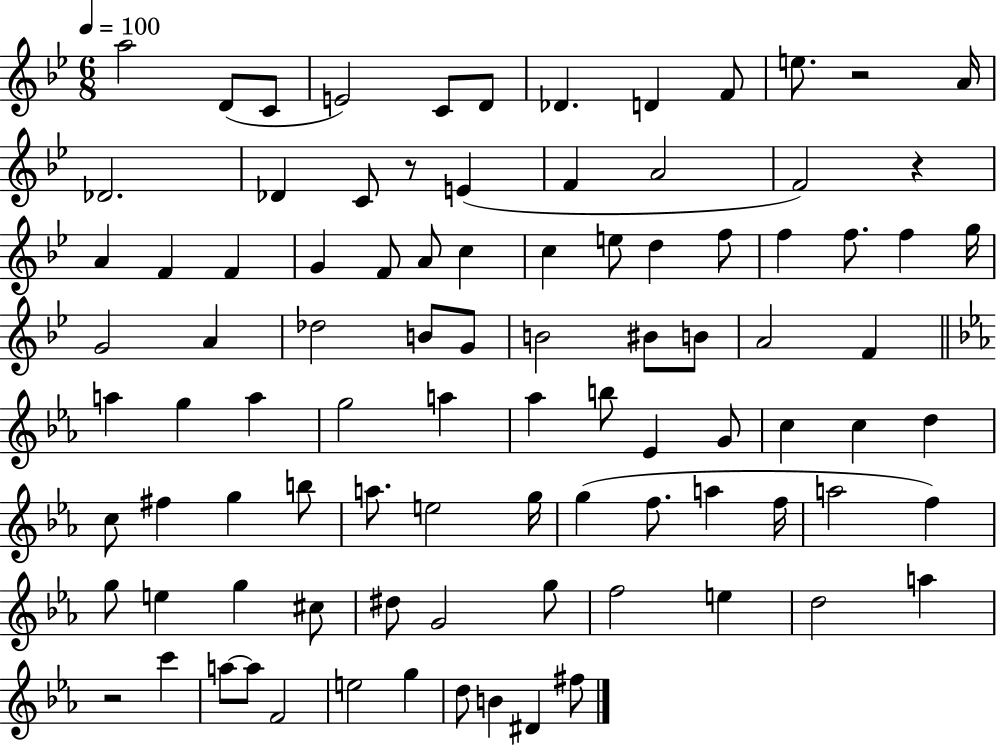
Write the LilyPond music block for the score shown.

{
  \clef treble
  \numericTimeSignature
  \time 6/8
  \key bes \major
  \tempo 4 = 100
  a''2 d'8( c'8 | e'2) c'8 d'8 | des'4. d'4 f'8 | e''8. r2 a'16 | \break des'2. | des'4 c'8 r8 e'4( | f'4 a'2 | f'2) r4 | \break a'4 f'4 f'4 | g'4 f'8 a'8 c''4 | c''4 e''8 d''4 f''8 | f''4 f''8. f''4 g''16 | \break g'2 a'4 | des''2 b'8 g'8 | b'2 bis'8 b'8 | a'2 f'4 | \break \bar "||" \break \key c \minor a''4 g''4 a''4 | g''2 a''4 | aes''4 b''8 ees'4 g'8 | c''4 c''4 d''4 | \break c''8 fis''4 g''4 b''8 | a''8. e''2 g''16 | g''4( f''8. a''4 f''16 | a''2 f''4) | \break g''8 e''4 g''4 cis''8 | dis''8 g'2 g''8 | f''2 e''4 | d''2 a''4 | \break r2 c'''4 | a''8~ a''8 f'2 | e''2 g''4 | d''8 b'4 dis'4 fis''8 | \break \bar "|."
}